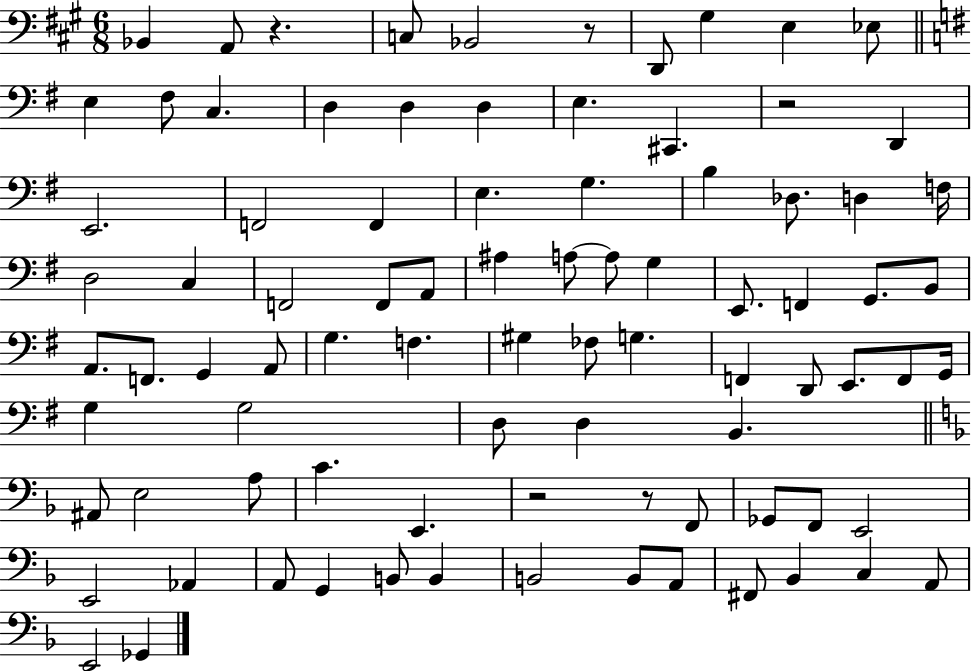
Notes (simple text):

Bb2/q A2/e R/q. C3/e Bb2/h R/e D2/e G#3/q E3/q Eb3/e E3/q F#3/e C3/q. D3/q D3/q D3/q E3/q. C#2/q. R/h D2/q E2/h. F2/h F2/q E3/q. G3/q. B3/q Db3/e. D3/q F3/s D3/h C3/q F2/h F2/e A2/e A#3/q A3/e A3/e G3/q E2/e. F2/q G2/e. B2/e A2/e. F2/e. G2/q A2/e G3/q. F3/q. G#3/q Fb3/e G3/q. F2/q D2/e E2/e. F2/e G2/s G3/q G3/h D3/e D3/q B2/q. A#2/e E3/h A3/e C4/q. E2/q. R/h R/e F2/e Gb2/e F2/e E2/h E2/h Ab2/q A2/e G2/q B2/e B2/q B2/h B2/e A2/e F#2/e Bb2/q C3/q A2/e E2/h Gb2/q